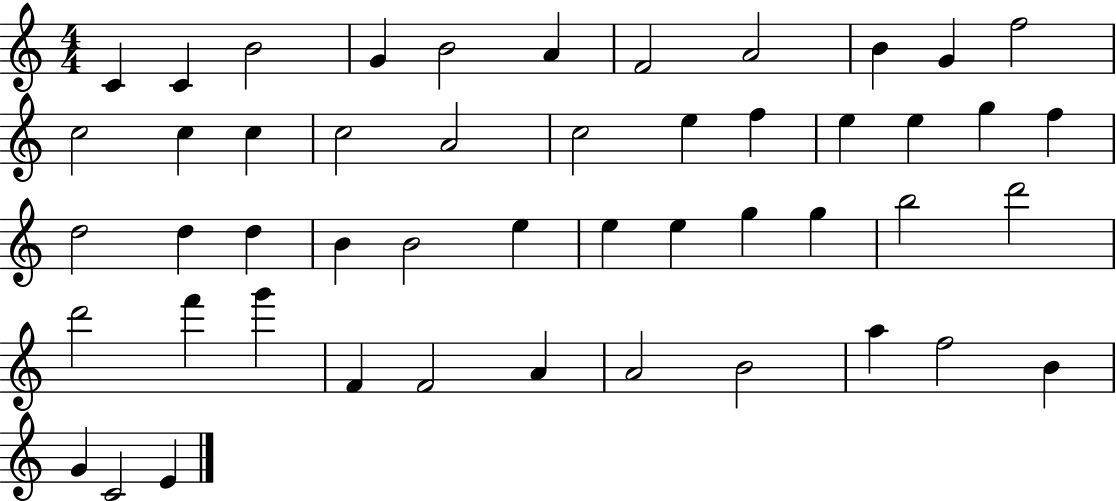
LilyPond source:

{
  \clef treble
  \numericTimeSignature
  \time 4/4
  \key c \major
  c'4 c'4 b'2 | g'4 b'2 a'4 | f'2 a'2 | b'4 g'4 f''2 | \break c''2 c''4 c''4 | c''2 a'2 | c''2 e''4 f''4 | e''4 e''4 g''4 f''4 | \break d''2 d''4 d''4 | b'4 b'2 e''4 | e''4 e''4 g''4 g''4 | b''2 d'''2 | \break d'''2 f'''4 g'''4 | f'4 f'2 a'4 | a'2 b'2 | a''4 f''2 b'4 | \break g'4 c'2 e'4 | \bar "|."
}